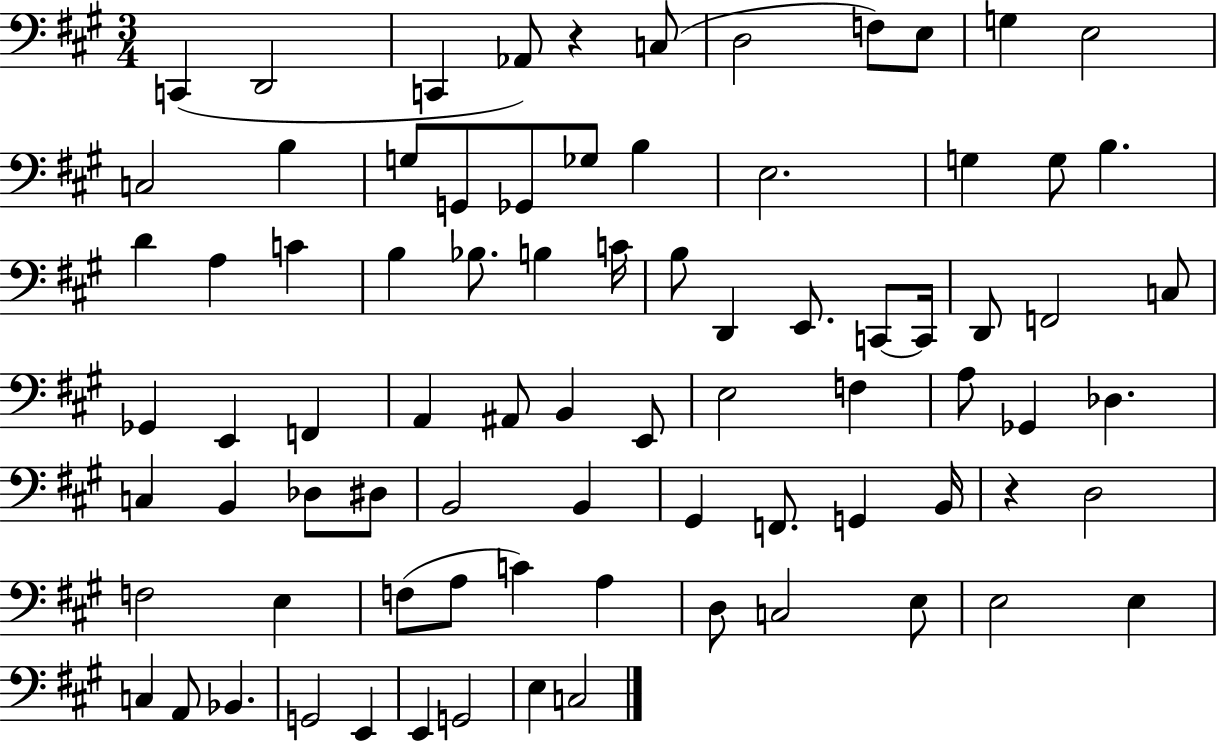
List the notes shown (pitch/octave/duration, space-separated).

C2/q D2/h C2/q Ab2/e R/q C3/e D3/h F3/e E3/e G3/q E3/h C3/h B3/q G3/e G2/e Gb2/e Gb3/e B3/q E3/h. G3/q G3/e B3/q. D4/q A3/q C4/q B3/q Bb3/e. B3/q C4/s B3/e D2/q E2/e. C2/e C2/s D2/e F2/h C3/e Gb2/q E2/q F2/q A2/q A#2/e B2/q E2/e E3/h F3/q A3/e Gb2/q Db3/q. C3/q B2/q Db3/e D#3/e B2/h B2/q G#2/q F2/e. G2/q B2/s R/q D3/h F3/h E3/q F3/e A3/e C4/q A3/q D3/e C3/h E3/e E3/h E3/q C3/q A2/e Bb2/q. G2/h E2/q E2/q G2/h E3/q C3/h